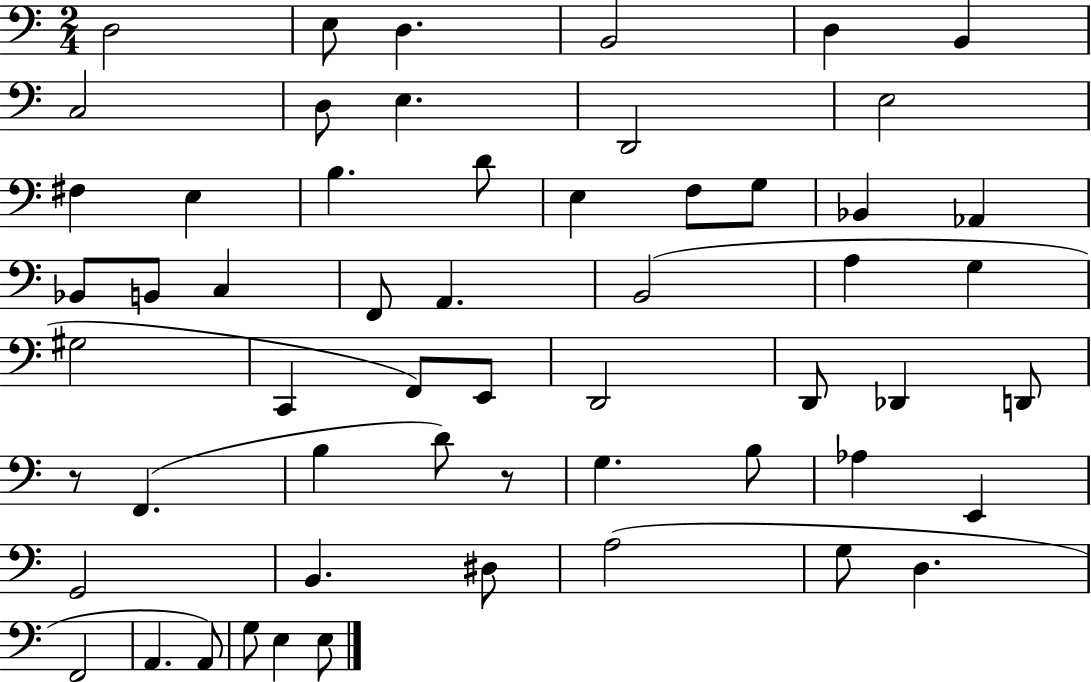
{
  \clef bass
  \numericTimeSignature
  \time 2/4
  \key c \major
  d2 | e8 d4. | b,2 | d4 b,4 | \break c2 | d8 e4. | d,2 | e2 | \break fis4 e4 | b4. d'8 | e4 f8 g8 | bes,4 aes,4 | \break bes,8 b,8 c4 | f,8 a,4. | b,2( | a4 g4 | \break gis2 | c,4 f,8) e,8 | d,2 | d,8 des,4 d,8 | \break r8 f,4.( | b4 d'8) r8 | g4. b8 | aes4 e,4 | \break g,2 | b,4. dis8 | a2( | g8 d4. | \break f,2 | a,4. a,8) | g8 e4 e8 | \bar "|."
}